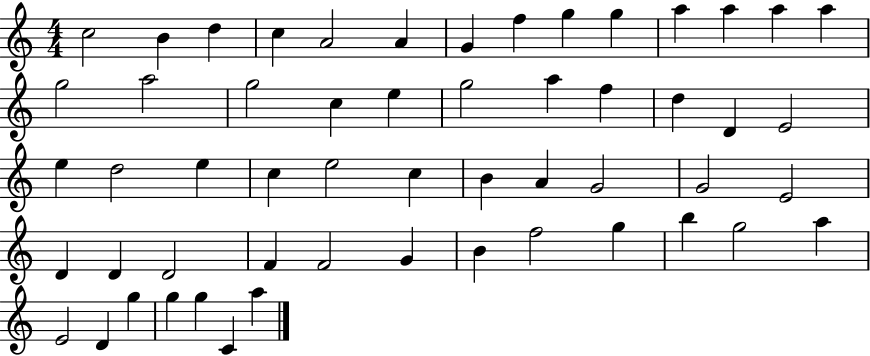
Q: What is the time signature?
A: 4/4